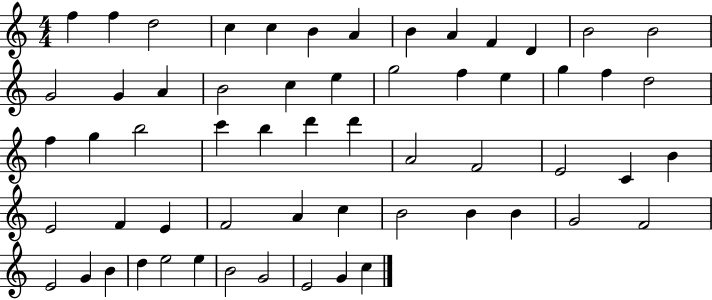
X:1
T:
M:4/4
L:1/8
K:C
f2 f2 d4 | c2 c2 B2 A2 | B2 A2 F2 D2 | B4 B4 |
G4 G2 A2 | B4 c2 e2 | g4 f2 e2 | g2 f2 d4 |
f2 g2 b4 | c'2 b2 d'2 d'2 | A4 F4 | E4 C2 B2 |
E4 F2 E2 | F4 A2 c2 | B4 B2 B2 | G4 F4 |
E4 G2 B2 | d2 e4 e2 | B4 G4 | E4 G2 c2 |]